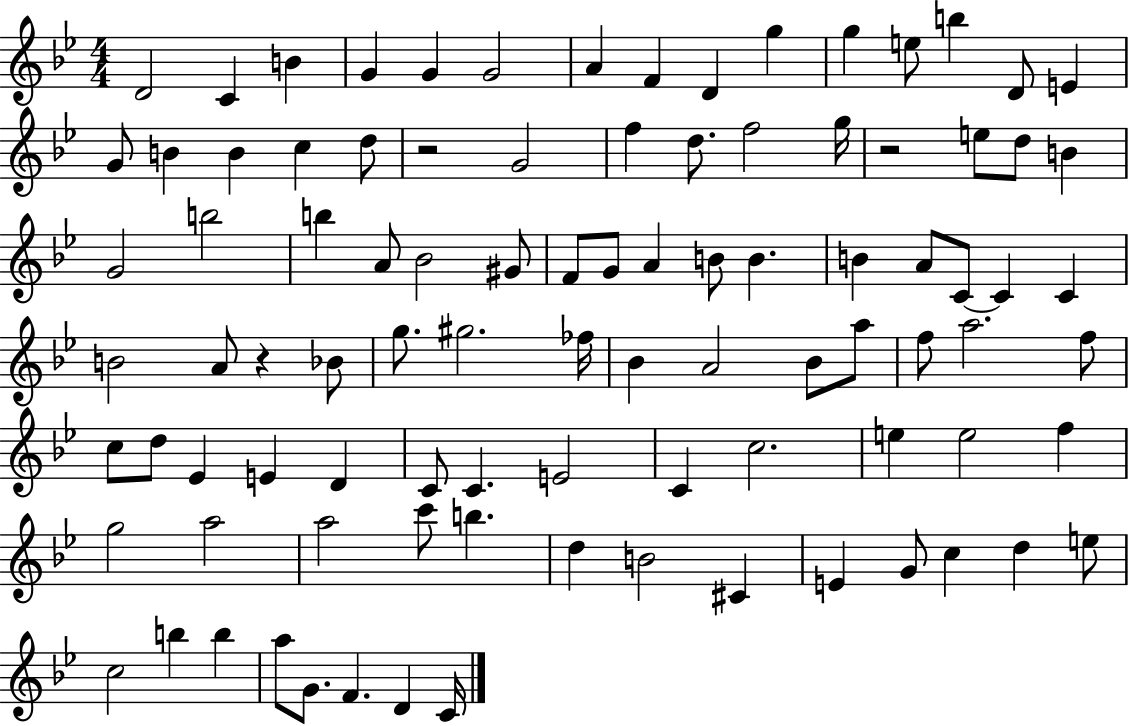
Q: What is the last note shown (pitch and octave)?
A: C4